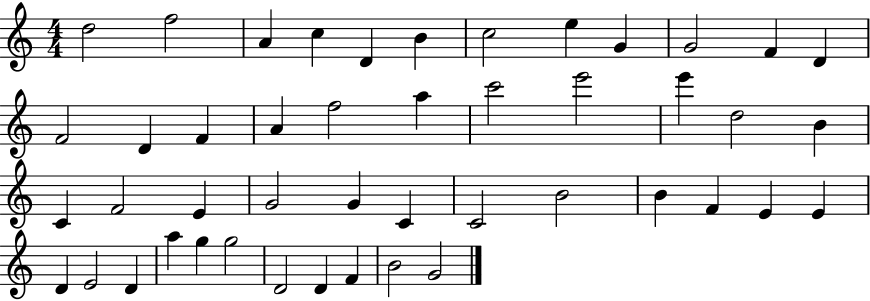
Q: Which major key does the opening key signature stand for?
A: C major